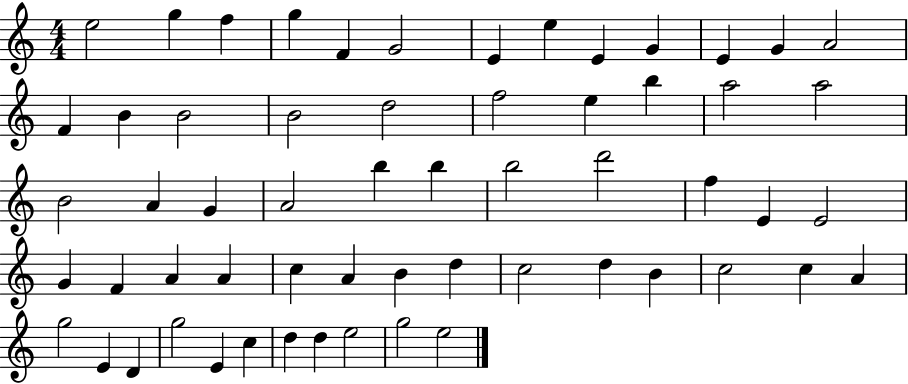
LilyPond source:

{
  \clef treble
  \numericTimeSignature
  \time 4/4
  \key c \major
  e''2 g''4 f''4 | g''4 f'4 g'2 | e'4 e''4 e'4 g'4 | e'4 g'4 a'2 | \break f'4 b'4 b'2 | b'2 d''2 | f''2 e''4 b''4 | a''2 a''2 | \break b'2 a'4 g'4 | a'2 b''4 b''4 | b''2 d'''2 | f''4 e'4 e'2 | \break g'4 f'4 a'4 a'4 | c''4 a'4 b'4 d''4 | c''2 d''4 b'4 | c''2 c''4 a'4 | \break g''2 e'4 d'4 | g''2 e'4 c''4 | d''4 d''4 e''2 | g''2 e''2 | \break \bar "|."
}